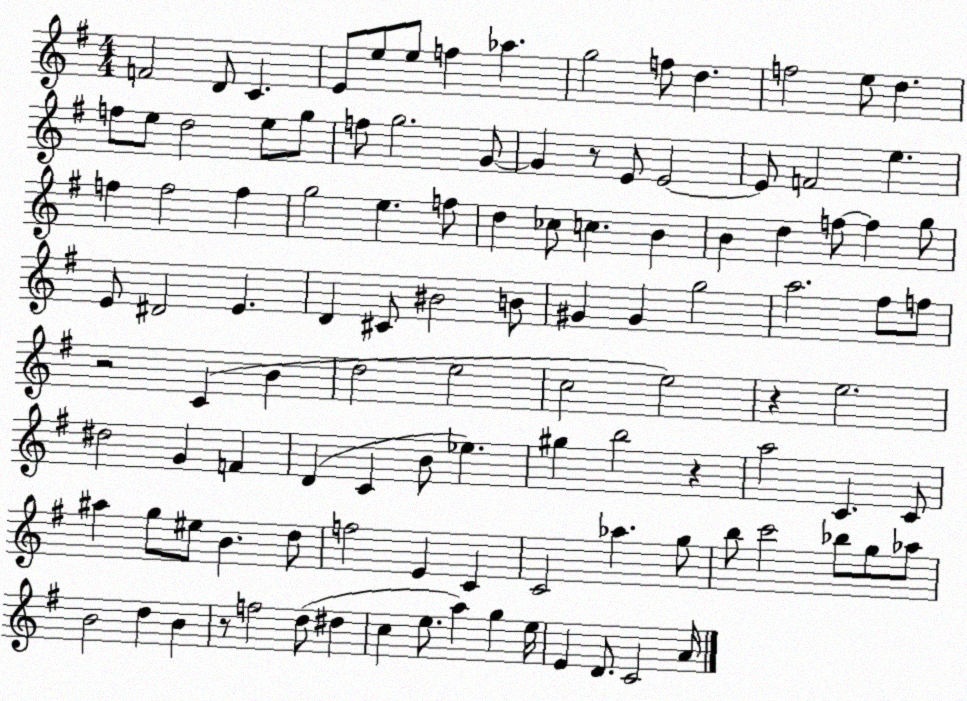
X:1
T:
M:4/4
L:1/8
K:G
=F4 D C3 | E e e =f2 _a3 | g4 =f d3 | =f4 e d3 |
=f e d4 e g | =f g6 G- | G2 z E E4- | E =F4 e3 |
=f2 =f4 =f2 | g4 e3 =f | d2 _c =c3 B2 | B2 d2 =f- =f2 g |
E ^D4 E3 | D2 ^C ^B4 =B | ^G2 ^G2 =g4 | a6 f =f |
z4 (C2 B2 | d4 e4 | c4 e4) | z2 e6 |
^d4 G2 =F2 | (D2 C2 B _e3) | ^g2 b4 z2 | a4 C3 C |
^a2 g ^e B3 d | =f4 E2 C2 | C4 _a3 g | b c'4 _b g _a |
B4 d2 B2 | z =f4 (d ^d2 | c2 e3/2 a2) g2 e/2 | E2 D3/2 C4 A/2 |]